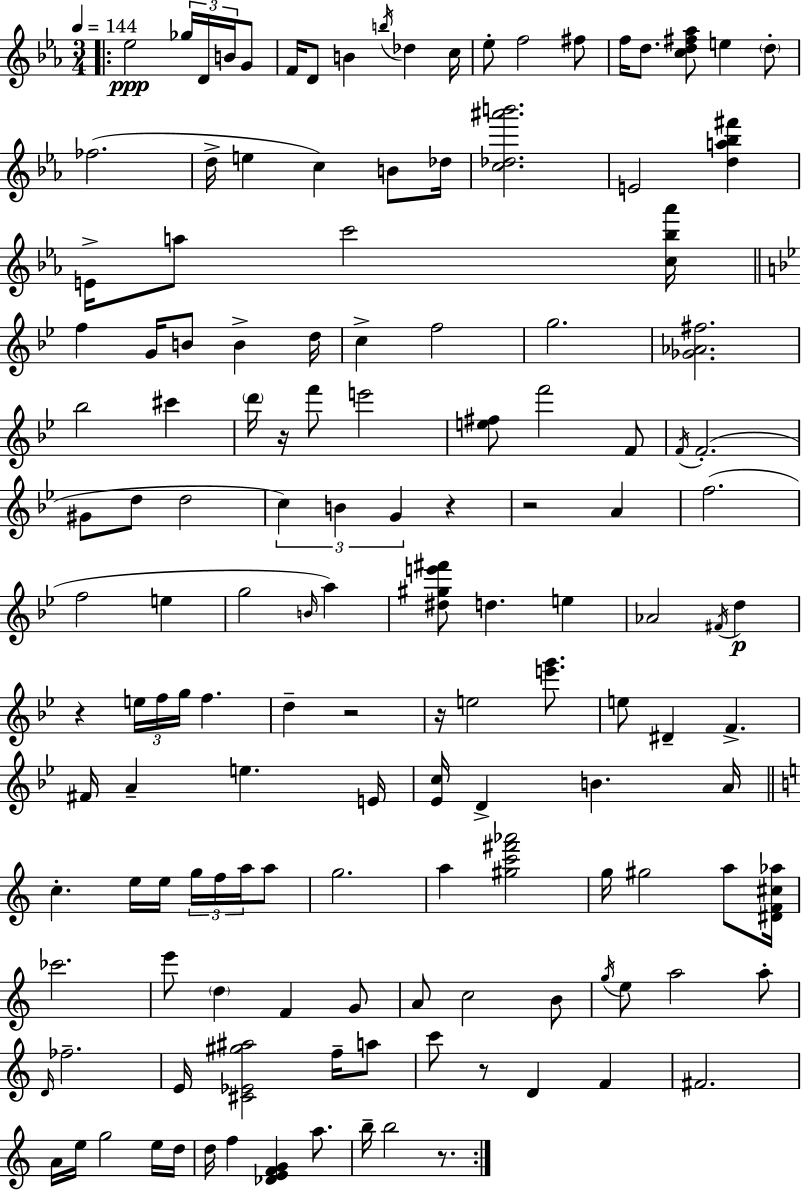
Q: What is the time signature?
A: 3/4